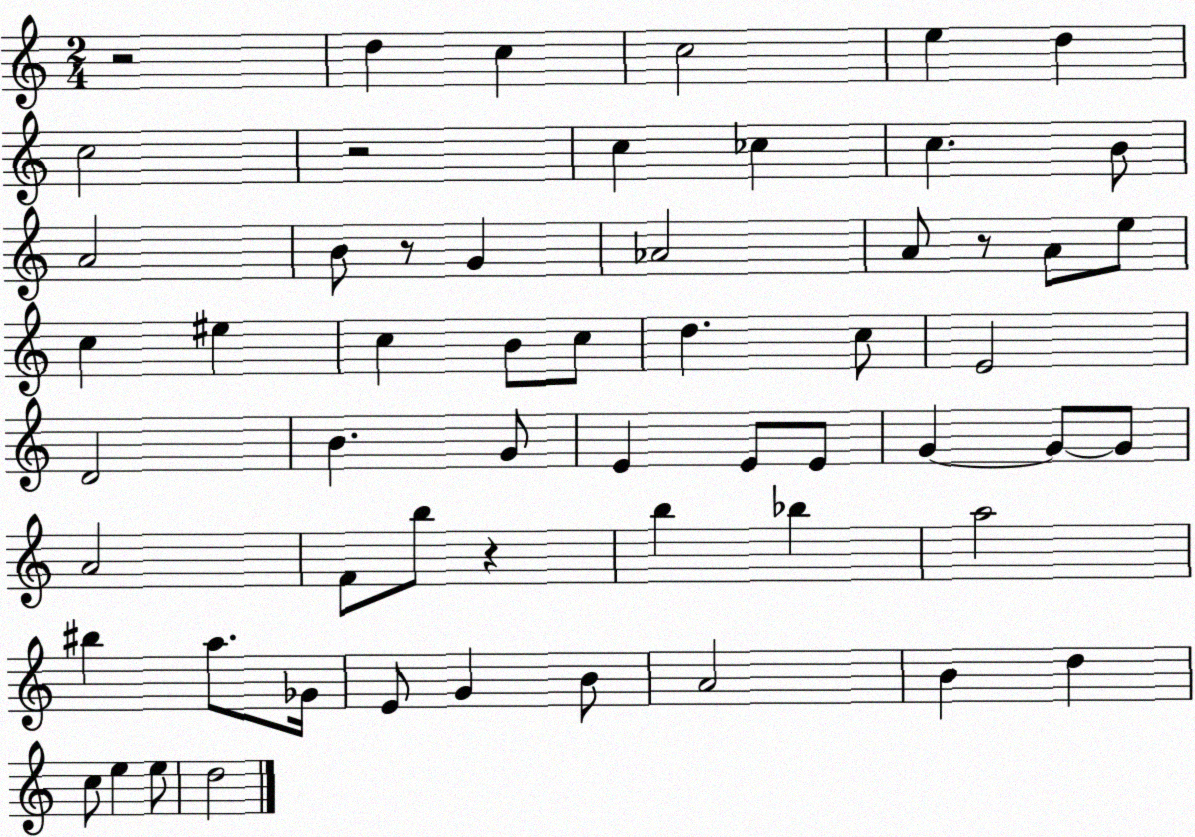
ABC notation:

X:1
T:
M:2/4
L:1/8
K:C
z4 | d2 c2 | c4 | e2 d2 |
c4 | z4 | c2 _c2 | c3 B |
A4 | B z G2 | _A4 | A z A e |
c2 ^e2 | c2 B c | d3 c | E4 |
D4 | B3 G | E2 E E | G2- G- G |
A4 | F b z2 | b2 _b2 | a4 |
^b2 a3/2 _G/2 | E G2 B | A4 | B2 d2 |
c e2 e | d4 |]